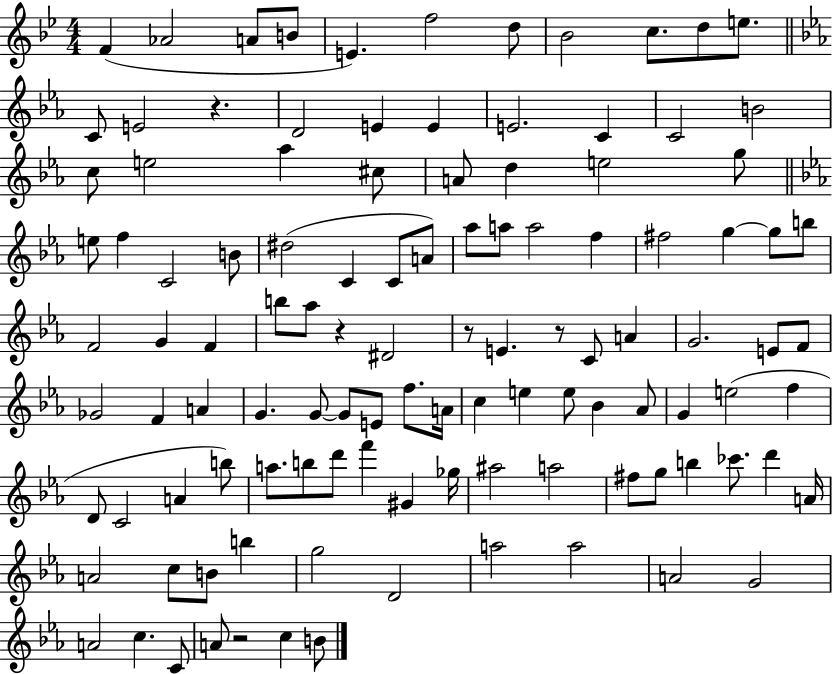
F4/q Ab4/h A4/e B4/e E4/q. F5/h D5/e Bb4/h C5/e. D5/e E5/e. C4/e E4/h R/q. D4/h E4/q E4/q E4/h. C4/q C4/h B4/h C5/e E5/h Ab5/q C#5/e A4/e D5/q E5/h G5/e E5/e F5/q C4/h B4/e D#5/h C4/q C4/e A4/e Ab5/e A5/e A5/h F5/q F#5/h G5/q G5/e B5/e F4/h G4/q F4/q B5/e Ab5/e R/q D#4/h R/e E4/q. R/e C4/e A4/q G4/h. E4/e F4/e Gb4/h F4/q A4/q G4/q. G4/e G4/e E4/e F5/e. A4/s C5/q E5/q E5/e Bb4/q Ab4/e G4/q E5/h F5/q D4/e C4/h A4/q B5/e A5/e. B5/e D6/e F6/q G#4/q Gb5/s A#5/h A5/h F#5/e G5/e B5/q Cb6/e. D6/q A4/s A4/h C5/e B4/e B5/q G5/h D4/h A5/h A5/h A4/h G4/h A4/h C5/q. C4/e A4/e R/h C5/q B4/e